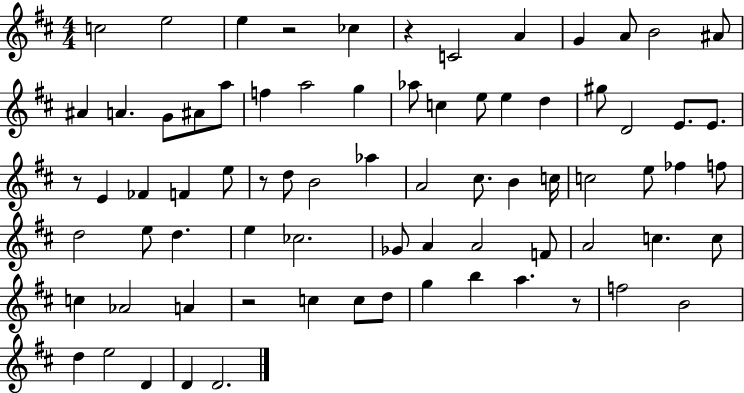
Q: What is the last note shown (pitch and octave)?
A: D4